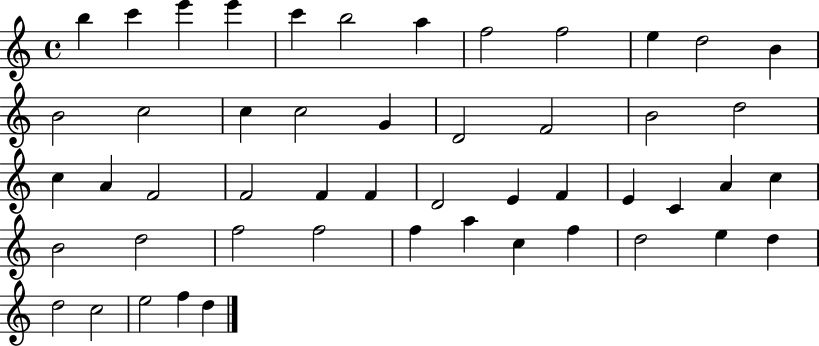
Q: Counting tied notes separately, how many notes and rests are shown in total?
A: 50